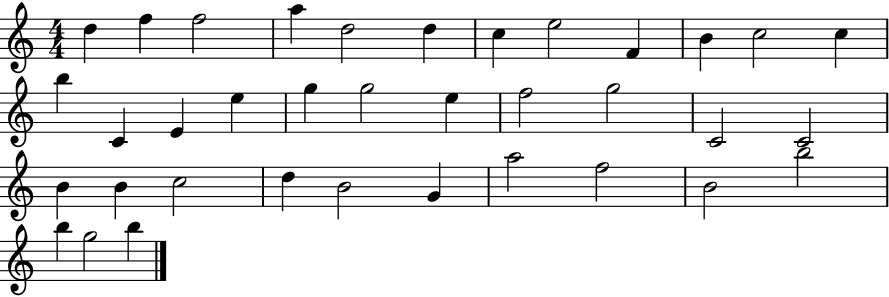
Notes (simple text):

D5/q F5/q F5/h A5/q D5/h D5/q C5/q E5/h F4/q B4/q C5/h C5/q B5/q C4/q E4/q E5/q G5/q G5/h E5/q F5/h G5/h C4/h C4/h B4/q B4/q C5/h D5/q B4/h G4/q A5/h F5/h B4/h B5/h B5/q G5/h B5/q